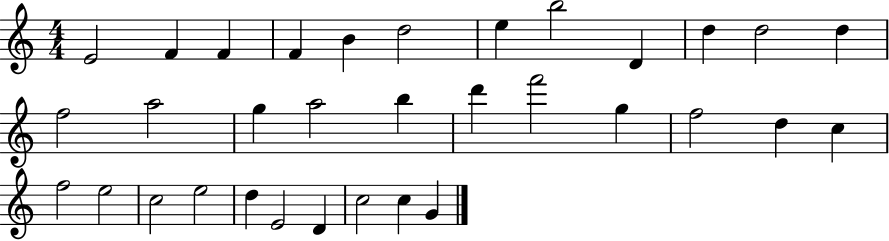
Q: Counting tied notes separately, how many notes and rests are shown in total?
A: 33